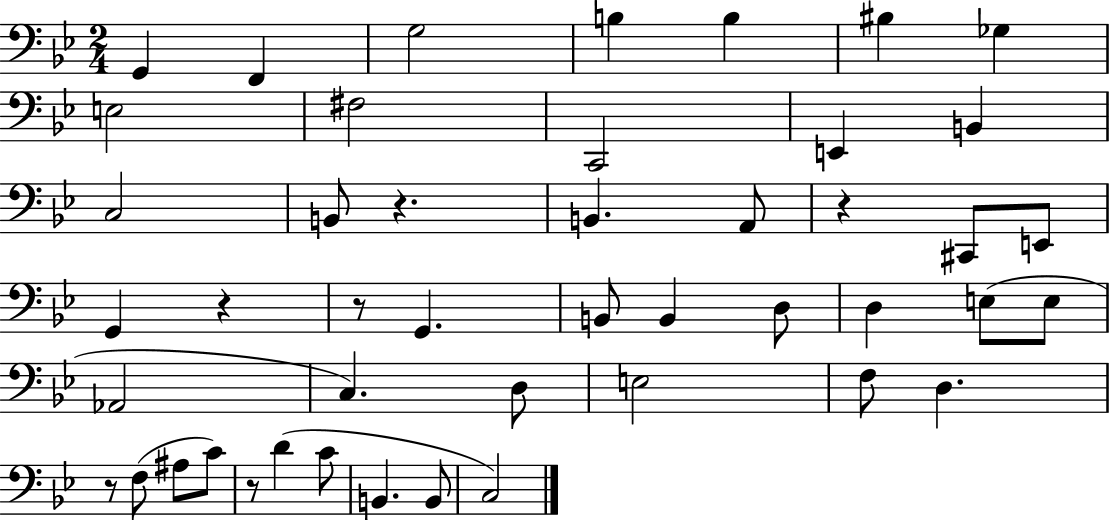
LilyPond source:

{
  \clef bass
  \numericTimeSignature
  \time 2/4
  \key bes \major
  g,4 f,4 | g2 | b4 b4 | bis4 ges4 | \break e2 | fis2 | c,2 | e,4 b,4 | \break c2 | b,8 r4. | b,4. a,8 | r4 cis,8 e,8 | \break g,4 r4 | r8 g,4. | b,8 b,4 d8 | d4 e8( e8 | \break aes,2 | c4.) d8 | e2 | f8 d4. | \break r8 f8( ais8 c'8) | r8 d'4( c'8 | b,4. b,8 | c2) | \break \bar "|."
}